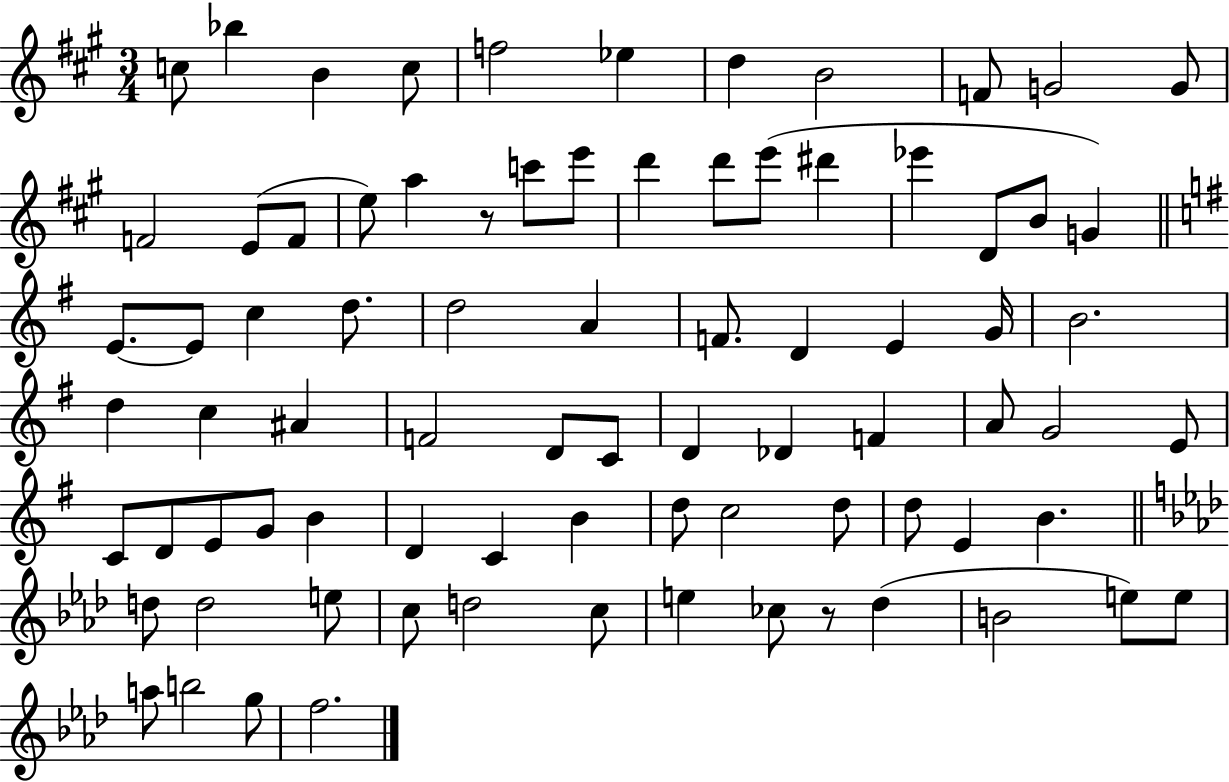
{
  \clef treble
  \numericTimeSignature
  \time 3/4
  \key a \major
  c''8 bes''4 b'4 c''8 | f''2 ees''4 | d''4 b'2 | f'8 g'2 g'8 | \break f'2 e'8( f'8 | e''8) a''4 r8 c'''8 e'''8 | d'''4 d'''8 e'''8( dis'''4 | ees'''4 d'8 b'8 g'4) | \break \bar "||" \break \key e \minor e'8.~ e'8 c''4 d''8. | d''2 a'4 | f'8. d'4 e'4 g'16 | b'2. | \break d''4 c''4 ais'4 | f'2 d'8 c'8 | d'4 des'4 f'4 | a'8 g'2 e'8 | \break c'8 d'8 e'8 g'8 b'4 | d'4 c'4 b'4 | d''8 c''2 d''8 | d''8 e'4 b'4. | \break \bar "||" \break \key f \minor d''8 d''2 e''8 | c''8 d''2 c''8 | e''4 ces''8 r8 des''4( | b'2 e''8) e''8 | \break a''8 b''2 g''8 | f''2. | \bar "|."
}